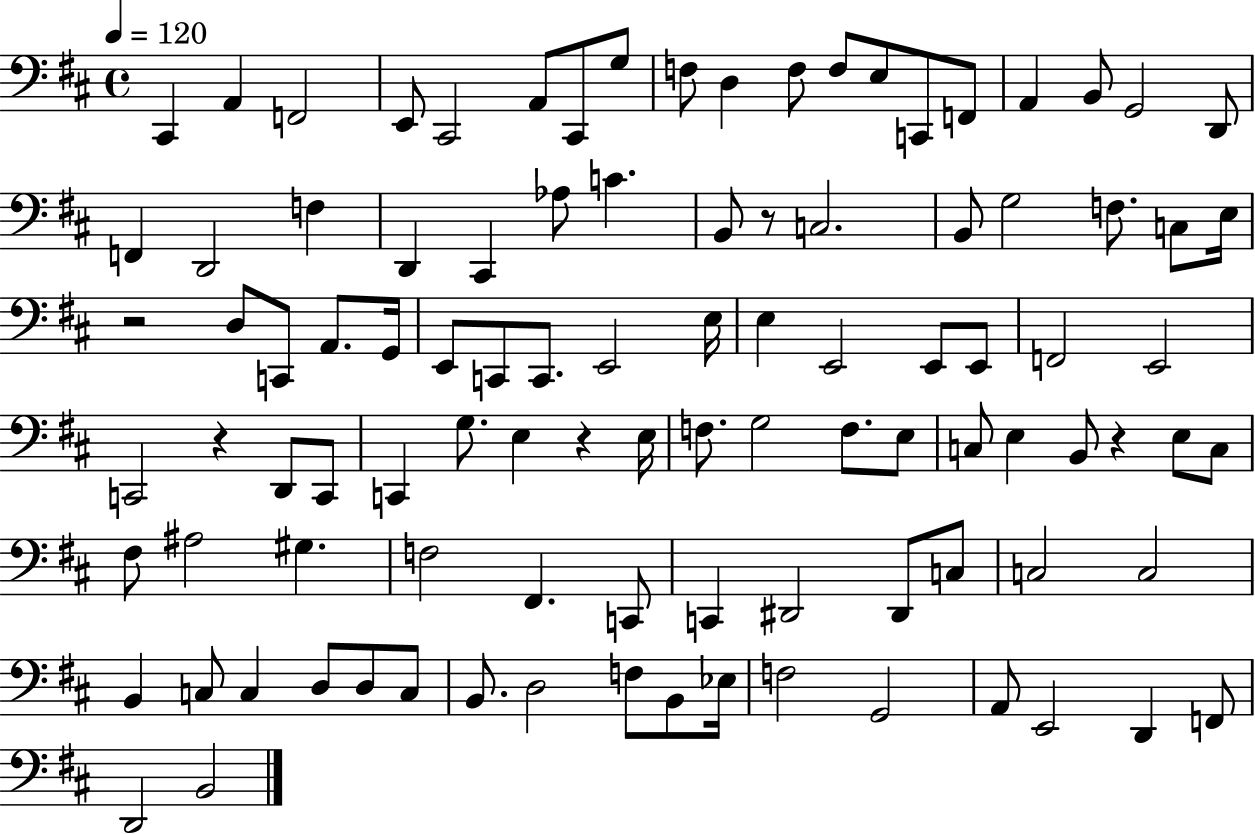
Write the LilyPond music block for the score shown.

{
  \clef bass
  \time 4/4
  \defaultTimeSignature
  \key d \major
  \tempo 4 = 120
  cis,4 a,4 f,2 | e,8 cis,2 a,8 cis,8 g8 | f8 d4 f8 f8 e8 c,8 f,8 | a,4 b,8 g,2 d,8 | \break f,4 d,2 f4 | d,4 cis,4 aes8 c'4. | b,8 r8 c2. | b,8 g2 f8. c8 e16 | \break r2 d8 c,8 a,8. g,16 | e,8 c,8 c,8. e,2 e16 | e4 e,2 e,8 e,8 | f,2 e,2 | \break c,2 r4 d,8 c,8 | c,4 g8. e4 r4 e16 | f8. g2 f8. e8 | c8 e4 b,8 r4 e8 c8 | \break fis8 ais2 gis4. | f2 fis,4. c,8 | c,4 dis,2 dis,8 c8 | c2 c2 | \break b,4 c8 c4 d8 d8 c8 | b,8. d2 f8 b,8 ees16 | f2 g,2 | a,8 e,2 d,4 f,8 | \break d,2 b,2 | \bar "|."
}